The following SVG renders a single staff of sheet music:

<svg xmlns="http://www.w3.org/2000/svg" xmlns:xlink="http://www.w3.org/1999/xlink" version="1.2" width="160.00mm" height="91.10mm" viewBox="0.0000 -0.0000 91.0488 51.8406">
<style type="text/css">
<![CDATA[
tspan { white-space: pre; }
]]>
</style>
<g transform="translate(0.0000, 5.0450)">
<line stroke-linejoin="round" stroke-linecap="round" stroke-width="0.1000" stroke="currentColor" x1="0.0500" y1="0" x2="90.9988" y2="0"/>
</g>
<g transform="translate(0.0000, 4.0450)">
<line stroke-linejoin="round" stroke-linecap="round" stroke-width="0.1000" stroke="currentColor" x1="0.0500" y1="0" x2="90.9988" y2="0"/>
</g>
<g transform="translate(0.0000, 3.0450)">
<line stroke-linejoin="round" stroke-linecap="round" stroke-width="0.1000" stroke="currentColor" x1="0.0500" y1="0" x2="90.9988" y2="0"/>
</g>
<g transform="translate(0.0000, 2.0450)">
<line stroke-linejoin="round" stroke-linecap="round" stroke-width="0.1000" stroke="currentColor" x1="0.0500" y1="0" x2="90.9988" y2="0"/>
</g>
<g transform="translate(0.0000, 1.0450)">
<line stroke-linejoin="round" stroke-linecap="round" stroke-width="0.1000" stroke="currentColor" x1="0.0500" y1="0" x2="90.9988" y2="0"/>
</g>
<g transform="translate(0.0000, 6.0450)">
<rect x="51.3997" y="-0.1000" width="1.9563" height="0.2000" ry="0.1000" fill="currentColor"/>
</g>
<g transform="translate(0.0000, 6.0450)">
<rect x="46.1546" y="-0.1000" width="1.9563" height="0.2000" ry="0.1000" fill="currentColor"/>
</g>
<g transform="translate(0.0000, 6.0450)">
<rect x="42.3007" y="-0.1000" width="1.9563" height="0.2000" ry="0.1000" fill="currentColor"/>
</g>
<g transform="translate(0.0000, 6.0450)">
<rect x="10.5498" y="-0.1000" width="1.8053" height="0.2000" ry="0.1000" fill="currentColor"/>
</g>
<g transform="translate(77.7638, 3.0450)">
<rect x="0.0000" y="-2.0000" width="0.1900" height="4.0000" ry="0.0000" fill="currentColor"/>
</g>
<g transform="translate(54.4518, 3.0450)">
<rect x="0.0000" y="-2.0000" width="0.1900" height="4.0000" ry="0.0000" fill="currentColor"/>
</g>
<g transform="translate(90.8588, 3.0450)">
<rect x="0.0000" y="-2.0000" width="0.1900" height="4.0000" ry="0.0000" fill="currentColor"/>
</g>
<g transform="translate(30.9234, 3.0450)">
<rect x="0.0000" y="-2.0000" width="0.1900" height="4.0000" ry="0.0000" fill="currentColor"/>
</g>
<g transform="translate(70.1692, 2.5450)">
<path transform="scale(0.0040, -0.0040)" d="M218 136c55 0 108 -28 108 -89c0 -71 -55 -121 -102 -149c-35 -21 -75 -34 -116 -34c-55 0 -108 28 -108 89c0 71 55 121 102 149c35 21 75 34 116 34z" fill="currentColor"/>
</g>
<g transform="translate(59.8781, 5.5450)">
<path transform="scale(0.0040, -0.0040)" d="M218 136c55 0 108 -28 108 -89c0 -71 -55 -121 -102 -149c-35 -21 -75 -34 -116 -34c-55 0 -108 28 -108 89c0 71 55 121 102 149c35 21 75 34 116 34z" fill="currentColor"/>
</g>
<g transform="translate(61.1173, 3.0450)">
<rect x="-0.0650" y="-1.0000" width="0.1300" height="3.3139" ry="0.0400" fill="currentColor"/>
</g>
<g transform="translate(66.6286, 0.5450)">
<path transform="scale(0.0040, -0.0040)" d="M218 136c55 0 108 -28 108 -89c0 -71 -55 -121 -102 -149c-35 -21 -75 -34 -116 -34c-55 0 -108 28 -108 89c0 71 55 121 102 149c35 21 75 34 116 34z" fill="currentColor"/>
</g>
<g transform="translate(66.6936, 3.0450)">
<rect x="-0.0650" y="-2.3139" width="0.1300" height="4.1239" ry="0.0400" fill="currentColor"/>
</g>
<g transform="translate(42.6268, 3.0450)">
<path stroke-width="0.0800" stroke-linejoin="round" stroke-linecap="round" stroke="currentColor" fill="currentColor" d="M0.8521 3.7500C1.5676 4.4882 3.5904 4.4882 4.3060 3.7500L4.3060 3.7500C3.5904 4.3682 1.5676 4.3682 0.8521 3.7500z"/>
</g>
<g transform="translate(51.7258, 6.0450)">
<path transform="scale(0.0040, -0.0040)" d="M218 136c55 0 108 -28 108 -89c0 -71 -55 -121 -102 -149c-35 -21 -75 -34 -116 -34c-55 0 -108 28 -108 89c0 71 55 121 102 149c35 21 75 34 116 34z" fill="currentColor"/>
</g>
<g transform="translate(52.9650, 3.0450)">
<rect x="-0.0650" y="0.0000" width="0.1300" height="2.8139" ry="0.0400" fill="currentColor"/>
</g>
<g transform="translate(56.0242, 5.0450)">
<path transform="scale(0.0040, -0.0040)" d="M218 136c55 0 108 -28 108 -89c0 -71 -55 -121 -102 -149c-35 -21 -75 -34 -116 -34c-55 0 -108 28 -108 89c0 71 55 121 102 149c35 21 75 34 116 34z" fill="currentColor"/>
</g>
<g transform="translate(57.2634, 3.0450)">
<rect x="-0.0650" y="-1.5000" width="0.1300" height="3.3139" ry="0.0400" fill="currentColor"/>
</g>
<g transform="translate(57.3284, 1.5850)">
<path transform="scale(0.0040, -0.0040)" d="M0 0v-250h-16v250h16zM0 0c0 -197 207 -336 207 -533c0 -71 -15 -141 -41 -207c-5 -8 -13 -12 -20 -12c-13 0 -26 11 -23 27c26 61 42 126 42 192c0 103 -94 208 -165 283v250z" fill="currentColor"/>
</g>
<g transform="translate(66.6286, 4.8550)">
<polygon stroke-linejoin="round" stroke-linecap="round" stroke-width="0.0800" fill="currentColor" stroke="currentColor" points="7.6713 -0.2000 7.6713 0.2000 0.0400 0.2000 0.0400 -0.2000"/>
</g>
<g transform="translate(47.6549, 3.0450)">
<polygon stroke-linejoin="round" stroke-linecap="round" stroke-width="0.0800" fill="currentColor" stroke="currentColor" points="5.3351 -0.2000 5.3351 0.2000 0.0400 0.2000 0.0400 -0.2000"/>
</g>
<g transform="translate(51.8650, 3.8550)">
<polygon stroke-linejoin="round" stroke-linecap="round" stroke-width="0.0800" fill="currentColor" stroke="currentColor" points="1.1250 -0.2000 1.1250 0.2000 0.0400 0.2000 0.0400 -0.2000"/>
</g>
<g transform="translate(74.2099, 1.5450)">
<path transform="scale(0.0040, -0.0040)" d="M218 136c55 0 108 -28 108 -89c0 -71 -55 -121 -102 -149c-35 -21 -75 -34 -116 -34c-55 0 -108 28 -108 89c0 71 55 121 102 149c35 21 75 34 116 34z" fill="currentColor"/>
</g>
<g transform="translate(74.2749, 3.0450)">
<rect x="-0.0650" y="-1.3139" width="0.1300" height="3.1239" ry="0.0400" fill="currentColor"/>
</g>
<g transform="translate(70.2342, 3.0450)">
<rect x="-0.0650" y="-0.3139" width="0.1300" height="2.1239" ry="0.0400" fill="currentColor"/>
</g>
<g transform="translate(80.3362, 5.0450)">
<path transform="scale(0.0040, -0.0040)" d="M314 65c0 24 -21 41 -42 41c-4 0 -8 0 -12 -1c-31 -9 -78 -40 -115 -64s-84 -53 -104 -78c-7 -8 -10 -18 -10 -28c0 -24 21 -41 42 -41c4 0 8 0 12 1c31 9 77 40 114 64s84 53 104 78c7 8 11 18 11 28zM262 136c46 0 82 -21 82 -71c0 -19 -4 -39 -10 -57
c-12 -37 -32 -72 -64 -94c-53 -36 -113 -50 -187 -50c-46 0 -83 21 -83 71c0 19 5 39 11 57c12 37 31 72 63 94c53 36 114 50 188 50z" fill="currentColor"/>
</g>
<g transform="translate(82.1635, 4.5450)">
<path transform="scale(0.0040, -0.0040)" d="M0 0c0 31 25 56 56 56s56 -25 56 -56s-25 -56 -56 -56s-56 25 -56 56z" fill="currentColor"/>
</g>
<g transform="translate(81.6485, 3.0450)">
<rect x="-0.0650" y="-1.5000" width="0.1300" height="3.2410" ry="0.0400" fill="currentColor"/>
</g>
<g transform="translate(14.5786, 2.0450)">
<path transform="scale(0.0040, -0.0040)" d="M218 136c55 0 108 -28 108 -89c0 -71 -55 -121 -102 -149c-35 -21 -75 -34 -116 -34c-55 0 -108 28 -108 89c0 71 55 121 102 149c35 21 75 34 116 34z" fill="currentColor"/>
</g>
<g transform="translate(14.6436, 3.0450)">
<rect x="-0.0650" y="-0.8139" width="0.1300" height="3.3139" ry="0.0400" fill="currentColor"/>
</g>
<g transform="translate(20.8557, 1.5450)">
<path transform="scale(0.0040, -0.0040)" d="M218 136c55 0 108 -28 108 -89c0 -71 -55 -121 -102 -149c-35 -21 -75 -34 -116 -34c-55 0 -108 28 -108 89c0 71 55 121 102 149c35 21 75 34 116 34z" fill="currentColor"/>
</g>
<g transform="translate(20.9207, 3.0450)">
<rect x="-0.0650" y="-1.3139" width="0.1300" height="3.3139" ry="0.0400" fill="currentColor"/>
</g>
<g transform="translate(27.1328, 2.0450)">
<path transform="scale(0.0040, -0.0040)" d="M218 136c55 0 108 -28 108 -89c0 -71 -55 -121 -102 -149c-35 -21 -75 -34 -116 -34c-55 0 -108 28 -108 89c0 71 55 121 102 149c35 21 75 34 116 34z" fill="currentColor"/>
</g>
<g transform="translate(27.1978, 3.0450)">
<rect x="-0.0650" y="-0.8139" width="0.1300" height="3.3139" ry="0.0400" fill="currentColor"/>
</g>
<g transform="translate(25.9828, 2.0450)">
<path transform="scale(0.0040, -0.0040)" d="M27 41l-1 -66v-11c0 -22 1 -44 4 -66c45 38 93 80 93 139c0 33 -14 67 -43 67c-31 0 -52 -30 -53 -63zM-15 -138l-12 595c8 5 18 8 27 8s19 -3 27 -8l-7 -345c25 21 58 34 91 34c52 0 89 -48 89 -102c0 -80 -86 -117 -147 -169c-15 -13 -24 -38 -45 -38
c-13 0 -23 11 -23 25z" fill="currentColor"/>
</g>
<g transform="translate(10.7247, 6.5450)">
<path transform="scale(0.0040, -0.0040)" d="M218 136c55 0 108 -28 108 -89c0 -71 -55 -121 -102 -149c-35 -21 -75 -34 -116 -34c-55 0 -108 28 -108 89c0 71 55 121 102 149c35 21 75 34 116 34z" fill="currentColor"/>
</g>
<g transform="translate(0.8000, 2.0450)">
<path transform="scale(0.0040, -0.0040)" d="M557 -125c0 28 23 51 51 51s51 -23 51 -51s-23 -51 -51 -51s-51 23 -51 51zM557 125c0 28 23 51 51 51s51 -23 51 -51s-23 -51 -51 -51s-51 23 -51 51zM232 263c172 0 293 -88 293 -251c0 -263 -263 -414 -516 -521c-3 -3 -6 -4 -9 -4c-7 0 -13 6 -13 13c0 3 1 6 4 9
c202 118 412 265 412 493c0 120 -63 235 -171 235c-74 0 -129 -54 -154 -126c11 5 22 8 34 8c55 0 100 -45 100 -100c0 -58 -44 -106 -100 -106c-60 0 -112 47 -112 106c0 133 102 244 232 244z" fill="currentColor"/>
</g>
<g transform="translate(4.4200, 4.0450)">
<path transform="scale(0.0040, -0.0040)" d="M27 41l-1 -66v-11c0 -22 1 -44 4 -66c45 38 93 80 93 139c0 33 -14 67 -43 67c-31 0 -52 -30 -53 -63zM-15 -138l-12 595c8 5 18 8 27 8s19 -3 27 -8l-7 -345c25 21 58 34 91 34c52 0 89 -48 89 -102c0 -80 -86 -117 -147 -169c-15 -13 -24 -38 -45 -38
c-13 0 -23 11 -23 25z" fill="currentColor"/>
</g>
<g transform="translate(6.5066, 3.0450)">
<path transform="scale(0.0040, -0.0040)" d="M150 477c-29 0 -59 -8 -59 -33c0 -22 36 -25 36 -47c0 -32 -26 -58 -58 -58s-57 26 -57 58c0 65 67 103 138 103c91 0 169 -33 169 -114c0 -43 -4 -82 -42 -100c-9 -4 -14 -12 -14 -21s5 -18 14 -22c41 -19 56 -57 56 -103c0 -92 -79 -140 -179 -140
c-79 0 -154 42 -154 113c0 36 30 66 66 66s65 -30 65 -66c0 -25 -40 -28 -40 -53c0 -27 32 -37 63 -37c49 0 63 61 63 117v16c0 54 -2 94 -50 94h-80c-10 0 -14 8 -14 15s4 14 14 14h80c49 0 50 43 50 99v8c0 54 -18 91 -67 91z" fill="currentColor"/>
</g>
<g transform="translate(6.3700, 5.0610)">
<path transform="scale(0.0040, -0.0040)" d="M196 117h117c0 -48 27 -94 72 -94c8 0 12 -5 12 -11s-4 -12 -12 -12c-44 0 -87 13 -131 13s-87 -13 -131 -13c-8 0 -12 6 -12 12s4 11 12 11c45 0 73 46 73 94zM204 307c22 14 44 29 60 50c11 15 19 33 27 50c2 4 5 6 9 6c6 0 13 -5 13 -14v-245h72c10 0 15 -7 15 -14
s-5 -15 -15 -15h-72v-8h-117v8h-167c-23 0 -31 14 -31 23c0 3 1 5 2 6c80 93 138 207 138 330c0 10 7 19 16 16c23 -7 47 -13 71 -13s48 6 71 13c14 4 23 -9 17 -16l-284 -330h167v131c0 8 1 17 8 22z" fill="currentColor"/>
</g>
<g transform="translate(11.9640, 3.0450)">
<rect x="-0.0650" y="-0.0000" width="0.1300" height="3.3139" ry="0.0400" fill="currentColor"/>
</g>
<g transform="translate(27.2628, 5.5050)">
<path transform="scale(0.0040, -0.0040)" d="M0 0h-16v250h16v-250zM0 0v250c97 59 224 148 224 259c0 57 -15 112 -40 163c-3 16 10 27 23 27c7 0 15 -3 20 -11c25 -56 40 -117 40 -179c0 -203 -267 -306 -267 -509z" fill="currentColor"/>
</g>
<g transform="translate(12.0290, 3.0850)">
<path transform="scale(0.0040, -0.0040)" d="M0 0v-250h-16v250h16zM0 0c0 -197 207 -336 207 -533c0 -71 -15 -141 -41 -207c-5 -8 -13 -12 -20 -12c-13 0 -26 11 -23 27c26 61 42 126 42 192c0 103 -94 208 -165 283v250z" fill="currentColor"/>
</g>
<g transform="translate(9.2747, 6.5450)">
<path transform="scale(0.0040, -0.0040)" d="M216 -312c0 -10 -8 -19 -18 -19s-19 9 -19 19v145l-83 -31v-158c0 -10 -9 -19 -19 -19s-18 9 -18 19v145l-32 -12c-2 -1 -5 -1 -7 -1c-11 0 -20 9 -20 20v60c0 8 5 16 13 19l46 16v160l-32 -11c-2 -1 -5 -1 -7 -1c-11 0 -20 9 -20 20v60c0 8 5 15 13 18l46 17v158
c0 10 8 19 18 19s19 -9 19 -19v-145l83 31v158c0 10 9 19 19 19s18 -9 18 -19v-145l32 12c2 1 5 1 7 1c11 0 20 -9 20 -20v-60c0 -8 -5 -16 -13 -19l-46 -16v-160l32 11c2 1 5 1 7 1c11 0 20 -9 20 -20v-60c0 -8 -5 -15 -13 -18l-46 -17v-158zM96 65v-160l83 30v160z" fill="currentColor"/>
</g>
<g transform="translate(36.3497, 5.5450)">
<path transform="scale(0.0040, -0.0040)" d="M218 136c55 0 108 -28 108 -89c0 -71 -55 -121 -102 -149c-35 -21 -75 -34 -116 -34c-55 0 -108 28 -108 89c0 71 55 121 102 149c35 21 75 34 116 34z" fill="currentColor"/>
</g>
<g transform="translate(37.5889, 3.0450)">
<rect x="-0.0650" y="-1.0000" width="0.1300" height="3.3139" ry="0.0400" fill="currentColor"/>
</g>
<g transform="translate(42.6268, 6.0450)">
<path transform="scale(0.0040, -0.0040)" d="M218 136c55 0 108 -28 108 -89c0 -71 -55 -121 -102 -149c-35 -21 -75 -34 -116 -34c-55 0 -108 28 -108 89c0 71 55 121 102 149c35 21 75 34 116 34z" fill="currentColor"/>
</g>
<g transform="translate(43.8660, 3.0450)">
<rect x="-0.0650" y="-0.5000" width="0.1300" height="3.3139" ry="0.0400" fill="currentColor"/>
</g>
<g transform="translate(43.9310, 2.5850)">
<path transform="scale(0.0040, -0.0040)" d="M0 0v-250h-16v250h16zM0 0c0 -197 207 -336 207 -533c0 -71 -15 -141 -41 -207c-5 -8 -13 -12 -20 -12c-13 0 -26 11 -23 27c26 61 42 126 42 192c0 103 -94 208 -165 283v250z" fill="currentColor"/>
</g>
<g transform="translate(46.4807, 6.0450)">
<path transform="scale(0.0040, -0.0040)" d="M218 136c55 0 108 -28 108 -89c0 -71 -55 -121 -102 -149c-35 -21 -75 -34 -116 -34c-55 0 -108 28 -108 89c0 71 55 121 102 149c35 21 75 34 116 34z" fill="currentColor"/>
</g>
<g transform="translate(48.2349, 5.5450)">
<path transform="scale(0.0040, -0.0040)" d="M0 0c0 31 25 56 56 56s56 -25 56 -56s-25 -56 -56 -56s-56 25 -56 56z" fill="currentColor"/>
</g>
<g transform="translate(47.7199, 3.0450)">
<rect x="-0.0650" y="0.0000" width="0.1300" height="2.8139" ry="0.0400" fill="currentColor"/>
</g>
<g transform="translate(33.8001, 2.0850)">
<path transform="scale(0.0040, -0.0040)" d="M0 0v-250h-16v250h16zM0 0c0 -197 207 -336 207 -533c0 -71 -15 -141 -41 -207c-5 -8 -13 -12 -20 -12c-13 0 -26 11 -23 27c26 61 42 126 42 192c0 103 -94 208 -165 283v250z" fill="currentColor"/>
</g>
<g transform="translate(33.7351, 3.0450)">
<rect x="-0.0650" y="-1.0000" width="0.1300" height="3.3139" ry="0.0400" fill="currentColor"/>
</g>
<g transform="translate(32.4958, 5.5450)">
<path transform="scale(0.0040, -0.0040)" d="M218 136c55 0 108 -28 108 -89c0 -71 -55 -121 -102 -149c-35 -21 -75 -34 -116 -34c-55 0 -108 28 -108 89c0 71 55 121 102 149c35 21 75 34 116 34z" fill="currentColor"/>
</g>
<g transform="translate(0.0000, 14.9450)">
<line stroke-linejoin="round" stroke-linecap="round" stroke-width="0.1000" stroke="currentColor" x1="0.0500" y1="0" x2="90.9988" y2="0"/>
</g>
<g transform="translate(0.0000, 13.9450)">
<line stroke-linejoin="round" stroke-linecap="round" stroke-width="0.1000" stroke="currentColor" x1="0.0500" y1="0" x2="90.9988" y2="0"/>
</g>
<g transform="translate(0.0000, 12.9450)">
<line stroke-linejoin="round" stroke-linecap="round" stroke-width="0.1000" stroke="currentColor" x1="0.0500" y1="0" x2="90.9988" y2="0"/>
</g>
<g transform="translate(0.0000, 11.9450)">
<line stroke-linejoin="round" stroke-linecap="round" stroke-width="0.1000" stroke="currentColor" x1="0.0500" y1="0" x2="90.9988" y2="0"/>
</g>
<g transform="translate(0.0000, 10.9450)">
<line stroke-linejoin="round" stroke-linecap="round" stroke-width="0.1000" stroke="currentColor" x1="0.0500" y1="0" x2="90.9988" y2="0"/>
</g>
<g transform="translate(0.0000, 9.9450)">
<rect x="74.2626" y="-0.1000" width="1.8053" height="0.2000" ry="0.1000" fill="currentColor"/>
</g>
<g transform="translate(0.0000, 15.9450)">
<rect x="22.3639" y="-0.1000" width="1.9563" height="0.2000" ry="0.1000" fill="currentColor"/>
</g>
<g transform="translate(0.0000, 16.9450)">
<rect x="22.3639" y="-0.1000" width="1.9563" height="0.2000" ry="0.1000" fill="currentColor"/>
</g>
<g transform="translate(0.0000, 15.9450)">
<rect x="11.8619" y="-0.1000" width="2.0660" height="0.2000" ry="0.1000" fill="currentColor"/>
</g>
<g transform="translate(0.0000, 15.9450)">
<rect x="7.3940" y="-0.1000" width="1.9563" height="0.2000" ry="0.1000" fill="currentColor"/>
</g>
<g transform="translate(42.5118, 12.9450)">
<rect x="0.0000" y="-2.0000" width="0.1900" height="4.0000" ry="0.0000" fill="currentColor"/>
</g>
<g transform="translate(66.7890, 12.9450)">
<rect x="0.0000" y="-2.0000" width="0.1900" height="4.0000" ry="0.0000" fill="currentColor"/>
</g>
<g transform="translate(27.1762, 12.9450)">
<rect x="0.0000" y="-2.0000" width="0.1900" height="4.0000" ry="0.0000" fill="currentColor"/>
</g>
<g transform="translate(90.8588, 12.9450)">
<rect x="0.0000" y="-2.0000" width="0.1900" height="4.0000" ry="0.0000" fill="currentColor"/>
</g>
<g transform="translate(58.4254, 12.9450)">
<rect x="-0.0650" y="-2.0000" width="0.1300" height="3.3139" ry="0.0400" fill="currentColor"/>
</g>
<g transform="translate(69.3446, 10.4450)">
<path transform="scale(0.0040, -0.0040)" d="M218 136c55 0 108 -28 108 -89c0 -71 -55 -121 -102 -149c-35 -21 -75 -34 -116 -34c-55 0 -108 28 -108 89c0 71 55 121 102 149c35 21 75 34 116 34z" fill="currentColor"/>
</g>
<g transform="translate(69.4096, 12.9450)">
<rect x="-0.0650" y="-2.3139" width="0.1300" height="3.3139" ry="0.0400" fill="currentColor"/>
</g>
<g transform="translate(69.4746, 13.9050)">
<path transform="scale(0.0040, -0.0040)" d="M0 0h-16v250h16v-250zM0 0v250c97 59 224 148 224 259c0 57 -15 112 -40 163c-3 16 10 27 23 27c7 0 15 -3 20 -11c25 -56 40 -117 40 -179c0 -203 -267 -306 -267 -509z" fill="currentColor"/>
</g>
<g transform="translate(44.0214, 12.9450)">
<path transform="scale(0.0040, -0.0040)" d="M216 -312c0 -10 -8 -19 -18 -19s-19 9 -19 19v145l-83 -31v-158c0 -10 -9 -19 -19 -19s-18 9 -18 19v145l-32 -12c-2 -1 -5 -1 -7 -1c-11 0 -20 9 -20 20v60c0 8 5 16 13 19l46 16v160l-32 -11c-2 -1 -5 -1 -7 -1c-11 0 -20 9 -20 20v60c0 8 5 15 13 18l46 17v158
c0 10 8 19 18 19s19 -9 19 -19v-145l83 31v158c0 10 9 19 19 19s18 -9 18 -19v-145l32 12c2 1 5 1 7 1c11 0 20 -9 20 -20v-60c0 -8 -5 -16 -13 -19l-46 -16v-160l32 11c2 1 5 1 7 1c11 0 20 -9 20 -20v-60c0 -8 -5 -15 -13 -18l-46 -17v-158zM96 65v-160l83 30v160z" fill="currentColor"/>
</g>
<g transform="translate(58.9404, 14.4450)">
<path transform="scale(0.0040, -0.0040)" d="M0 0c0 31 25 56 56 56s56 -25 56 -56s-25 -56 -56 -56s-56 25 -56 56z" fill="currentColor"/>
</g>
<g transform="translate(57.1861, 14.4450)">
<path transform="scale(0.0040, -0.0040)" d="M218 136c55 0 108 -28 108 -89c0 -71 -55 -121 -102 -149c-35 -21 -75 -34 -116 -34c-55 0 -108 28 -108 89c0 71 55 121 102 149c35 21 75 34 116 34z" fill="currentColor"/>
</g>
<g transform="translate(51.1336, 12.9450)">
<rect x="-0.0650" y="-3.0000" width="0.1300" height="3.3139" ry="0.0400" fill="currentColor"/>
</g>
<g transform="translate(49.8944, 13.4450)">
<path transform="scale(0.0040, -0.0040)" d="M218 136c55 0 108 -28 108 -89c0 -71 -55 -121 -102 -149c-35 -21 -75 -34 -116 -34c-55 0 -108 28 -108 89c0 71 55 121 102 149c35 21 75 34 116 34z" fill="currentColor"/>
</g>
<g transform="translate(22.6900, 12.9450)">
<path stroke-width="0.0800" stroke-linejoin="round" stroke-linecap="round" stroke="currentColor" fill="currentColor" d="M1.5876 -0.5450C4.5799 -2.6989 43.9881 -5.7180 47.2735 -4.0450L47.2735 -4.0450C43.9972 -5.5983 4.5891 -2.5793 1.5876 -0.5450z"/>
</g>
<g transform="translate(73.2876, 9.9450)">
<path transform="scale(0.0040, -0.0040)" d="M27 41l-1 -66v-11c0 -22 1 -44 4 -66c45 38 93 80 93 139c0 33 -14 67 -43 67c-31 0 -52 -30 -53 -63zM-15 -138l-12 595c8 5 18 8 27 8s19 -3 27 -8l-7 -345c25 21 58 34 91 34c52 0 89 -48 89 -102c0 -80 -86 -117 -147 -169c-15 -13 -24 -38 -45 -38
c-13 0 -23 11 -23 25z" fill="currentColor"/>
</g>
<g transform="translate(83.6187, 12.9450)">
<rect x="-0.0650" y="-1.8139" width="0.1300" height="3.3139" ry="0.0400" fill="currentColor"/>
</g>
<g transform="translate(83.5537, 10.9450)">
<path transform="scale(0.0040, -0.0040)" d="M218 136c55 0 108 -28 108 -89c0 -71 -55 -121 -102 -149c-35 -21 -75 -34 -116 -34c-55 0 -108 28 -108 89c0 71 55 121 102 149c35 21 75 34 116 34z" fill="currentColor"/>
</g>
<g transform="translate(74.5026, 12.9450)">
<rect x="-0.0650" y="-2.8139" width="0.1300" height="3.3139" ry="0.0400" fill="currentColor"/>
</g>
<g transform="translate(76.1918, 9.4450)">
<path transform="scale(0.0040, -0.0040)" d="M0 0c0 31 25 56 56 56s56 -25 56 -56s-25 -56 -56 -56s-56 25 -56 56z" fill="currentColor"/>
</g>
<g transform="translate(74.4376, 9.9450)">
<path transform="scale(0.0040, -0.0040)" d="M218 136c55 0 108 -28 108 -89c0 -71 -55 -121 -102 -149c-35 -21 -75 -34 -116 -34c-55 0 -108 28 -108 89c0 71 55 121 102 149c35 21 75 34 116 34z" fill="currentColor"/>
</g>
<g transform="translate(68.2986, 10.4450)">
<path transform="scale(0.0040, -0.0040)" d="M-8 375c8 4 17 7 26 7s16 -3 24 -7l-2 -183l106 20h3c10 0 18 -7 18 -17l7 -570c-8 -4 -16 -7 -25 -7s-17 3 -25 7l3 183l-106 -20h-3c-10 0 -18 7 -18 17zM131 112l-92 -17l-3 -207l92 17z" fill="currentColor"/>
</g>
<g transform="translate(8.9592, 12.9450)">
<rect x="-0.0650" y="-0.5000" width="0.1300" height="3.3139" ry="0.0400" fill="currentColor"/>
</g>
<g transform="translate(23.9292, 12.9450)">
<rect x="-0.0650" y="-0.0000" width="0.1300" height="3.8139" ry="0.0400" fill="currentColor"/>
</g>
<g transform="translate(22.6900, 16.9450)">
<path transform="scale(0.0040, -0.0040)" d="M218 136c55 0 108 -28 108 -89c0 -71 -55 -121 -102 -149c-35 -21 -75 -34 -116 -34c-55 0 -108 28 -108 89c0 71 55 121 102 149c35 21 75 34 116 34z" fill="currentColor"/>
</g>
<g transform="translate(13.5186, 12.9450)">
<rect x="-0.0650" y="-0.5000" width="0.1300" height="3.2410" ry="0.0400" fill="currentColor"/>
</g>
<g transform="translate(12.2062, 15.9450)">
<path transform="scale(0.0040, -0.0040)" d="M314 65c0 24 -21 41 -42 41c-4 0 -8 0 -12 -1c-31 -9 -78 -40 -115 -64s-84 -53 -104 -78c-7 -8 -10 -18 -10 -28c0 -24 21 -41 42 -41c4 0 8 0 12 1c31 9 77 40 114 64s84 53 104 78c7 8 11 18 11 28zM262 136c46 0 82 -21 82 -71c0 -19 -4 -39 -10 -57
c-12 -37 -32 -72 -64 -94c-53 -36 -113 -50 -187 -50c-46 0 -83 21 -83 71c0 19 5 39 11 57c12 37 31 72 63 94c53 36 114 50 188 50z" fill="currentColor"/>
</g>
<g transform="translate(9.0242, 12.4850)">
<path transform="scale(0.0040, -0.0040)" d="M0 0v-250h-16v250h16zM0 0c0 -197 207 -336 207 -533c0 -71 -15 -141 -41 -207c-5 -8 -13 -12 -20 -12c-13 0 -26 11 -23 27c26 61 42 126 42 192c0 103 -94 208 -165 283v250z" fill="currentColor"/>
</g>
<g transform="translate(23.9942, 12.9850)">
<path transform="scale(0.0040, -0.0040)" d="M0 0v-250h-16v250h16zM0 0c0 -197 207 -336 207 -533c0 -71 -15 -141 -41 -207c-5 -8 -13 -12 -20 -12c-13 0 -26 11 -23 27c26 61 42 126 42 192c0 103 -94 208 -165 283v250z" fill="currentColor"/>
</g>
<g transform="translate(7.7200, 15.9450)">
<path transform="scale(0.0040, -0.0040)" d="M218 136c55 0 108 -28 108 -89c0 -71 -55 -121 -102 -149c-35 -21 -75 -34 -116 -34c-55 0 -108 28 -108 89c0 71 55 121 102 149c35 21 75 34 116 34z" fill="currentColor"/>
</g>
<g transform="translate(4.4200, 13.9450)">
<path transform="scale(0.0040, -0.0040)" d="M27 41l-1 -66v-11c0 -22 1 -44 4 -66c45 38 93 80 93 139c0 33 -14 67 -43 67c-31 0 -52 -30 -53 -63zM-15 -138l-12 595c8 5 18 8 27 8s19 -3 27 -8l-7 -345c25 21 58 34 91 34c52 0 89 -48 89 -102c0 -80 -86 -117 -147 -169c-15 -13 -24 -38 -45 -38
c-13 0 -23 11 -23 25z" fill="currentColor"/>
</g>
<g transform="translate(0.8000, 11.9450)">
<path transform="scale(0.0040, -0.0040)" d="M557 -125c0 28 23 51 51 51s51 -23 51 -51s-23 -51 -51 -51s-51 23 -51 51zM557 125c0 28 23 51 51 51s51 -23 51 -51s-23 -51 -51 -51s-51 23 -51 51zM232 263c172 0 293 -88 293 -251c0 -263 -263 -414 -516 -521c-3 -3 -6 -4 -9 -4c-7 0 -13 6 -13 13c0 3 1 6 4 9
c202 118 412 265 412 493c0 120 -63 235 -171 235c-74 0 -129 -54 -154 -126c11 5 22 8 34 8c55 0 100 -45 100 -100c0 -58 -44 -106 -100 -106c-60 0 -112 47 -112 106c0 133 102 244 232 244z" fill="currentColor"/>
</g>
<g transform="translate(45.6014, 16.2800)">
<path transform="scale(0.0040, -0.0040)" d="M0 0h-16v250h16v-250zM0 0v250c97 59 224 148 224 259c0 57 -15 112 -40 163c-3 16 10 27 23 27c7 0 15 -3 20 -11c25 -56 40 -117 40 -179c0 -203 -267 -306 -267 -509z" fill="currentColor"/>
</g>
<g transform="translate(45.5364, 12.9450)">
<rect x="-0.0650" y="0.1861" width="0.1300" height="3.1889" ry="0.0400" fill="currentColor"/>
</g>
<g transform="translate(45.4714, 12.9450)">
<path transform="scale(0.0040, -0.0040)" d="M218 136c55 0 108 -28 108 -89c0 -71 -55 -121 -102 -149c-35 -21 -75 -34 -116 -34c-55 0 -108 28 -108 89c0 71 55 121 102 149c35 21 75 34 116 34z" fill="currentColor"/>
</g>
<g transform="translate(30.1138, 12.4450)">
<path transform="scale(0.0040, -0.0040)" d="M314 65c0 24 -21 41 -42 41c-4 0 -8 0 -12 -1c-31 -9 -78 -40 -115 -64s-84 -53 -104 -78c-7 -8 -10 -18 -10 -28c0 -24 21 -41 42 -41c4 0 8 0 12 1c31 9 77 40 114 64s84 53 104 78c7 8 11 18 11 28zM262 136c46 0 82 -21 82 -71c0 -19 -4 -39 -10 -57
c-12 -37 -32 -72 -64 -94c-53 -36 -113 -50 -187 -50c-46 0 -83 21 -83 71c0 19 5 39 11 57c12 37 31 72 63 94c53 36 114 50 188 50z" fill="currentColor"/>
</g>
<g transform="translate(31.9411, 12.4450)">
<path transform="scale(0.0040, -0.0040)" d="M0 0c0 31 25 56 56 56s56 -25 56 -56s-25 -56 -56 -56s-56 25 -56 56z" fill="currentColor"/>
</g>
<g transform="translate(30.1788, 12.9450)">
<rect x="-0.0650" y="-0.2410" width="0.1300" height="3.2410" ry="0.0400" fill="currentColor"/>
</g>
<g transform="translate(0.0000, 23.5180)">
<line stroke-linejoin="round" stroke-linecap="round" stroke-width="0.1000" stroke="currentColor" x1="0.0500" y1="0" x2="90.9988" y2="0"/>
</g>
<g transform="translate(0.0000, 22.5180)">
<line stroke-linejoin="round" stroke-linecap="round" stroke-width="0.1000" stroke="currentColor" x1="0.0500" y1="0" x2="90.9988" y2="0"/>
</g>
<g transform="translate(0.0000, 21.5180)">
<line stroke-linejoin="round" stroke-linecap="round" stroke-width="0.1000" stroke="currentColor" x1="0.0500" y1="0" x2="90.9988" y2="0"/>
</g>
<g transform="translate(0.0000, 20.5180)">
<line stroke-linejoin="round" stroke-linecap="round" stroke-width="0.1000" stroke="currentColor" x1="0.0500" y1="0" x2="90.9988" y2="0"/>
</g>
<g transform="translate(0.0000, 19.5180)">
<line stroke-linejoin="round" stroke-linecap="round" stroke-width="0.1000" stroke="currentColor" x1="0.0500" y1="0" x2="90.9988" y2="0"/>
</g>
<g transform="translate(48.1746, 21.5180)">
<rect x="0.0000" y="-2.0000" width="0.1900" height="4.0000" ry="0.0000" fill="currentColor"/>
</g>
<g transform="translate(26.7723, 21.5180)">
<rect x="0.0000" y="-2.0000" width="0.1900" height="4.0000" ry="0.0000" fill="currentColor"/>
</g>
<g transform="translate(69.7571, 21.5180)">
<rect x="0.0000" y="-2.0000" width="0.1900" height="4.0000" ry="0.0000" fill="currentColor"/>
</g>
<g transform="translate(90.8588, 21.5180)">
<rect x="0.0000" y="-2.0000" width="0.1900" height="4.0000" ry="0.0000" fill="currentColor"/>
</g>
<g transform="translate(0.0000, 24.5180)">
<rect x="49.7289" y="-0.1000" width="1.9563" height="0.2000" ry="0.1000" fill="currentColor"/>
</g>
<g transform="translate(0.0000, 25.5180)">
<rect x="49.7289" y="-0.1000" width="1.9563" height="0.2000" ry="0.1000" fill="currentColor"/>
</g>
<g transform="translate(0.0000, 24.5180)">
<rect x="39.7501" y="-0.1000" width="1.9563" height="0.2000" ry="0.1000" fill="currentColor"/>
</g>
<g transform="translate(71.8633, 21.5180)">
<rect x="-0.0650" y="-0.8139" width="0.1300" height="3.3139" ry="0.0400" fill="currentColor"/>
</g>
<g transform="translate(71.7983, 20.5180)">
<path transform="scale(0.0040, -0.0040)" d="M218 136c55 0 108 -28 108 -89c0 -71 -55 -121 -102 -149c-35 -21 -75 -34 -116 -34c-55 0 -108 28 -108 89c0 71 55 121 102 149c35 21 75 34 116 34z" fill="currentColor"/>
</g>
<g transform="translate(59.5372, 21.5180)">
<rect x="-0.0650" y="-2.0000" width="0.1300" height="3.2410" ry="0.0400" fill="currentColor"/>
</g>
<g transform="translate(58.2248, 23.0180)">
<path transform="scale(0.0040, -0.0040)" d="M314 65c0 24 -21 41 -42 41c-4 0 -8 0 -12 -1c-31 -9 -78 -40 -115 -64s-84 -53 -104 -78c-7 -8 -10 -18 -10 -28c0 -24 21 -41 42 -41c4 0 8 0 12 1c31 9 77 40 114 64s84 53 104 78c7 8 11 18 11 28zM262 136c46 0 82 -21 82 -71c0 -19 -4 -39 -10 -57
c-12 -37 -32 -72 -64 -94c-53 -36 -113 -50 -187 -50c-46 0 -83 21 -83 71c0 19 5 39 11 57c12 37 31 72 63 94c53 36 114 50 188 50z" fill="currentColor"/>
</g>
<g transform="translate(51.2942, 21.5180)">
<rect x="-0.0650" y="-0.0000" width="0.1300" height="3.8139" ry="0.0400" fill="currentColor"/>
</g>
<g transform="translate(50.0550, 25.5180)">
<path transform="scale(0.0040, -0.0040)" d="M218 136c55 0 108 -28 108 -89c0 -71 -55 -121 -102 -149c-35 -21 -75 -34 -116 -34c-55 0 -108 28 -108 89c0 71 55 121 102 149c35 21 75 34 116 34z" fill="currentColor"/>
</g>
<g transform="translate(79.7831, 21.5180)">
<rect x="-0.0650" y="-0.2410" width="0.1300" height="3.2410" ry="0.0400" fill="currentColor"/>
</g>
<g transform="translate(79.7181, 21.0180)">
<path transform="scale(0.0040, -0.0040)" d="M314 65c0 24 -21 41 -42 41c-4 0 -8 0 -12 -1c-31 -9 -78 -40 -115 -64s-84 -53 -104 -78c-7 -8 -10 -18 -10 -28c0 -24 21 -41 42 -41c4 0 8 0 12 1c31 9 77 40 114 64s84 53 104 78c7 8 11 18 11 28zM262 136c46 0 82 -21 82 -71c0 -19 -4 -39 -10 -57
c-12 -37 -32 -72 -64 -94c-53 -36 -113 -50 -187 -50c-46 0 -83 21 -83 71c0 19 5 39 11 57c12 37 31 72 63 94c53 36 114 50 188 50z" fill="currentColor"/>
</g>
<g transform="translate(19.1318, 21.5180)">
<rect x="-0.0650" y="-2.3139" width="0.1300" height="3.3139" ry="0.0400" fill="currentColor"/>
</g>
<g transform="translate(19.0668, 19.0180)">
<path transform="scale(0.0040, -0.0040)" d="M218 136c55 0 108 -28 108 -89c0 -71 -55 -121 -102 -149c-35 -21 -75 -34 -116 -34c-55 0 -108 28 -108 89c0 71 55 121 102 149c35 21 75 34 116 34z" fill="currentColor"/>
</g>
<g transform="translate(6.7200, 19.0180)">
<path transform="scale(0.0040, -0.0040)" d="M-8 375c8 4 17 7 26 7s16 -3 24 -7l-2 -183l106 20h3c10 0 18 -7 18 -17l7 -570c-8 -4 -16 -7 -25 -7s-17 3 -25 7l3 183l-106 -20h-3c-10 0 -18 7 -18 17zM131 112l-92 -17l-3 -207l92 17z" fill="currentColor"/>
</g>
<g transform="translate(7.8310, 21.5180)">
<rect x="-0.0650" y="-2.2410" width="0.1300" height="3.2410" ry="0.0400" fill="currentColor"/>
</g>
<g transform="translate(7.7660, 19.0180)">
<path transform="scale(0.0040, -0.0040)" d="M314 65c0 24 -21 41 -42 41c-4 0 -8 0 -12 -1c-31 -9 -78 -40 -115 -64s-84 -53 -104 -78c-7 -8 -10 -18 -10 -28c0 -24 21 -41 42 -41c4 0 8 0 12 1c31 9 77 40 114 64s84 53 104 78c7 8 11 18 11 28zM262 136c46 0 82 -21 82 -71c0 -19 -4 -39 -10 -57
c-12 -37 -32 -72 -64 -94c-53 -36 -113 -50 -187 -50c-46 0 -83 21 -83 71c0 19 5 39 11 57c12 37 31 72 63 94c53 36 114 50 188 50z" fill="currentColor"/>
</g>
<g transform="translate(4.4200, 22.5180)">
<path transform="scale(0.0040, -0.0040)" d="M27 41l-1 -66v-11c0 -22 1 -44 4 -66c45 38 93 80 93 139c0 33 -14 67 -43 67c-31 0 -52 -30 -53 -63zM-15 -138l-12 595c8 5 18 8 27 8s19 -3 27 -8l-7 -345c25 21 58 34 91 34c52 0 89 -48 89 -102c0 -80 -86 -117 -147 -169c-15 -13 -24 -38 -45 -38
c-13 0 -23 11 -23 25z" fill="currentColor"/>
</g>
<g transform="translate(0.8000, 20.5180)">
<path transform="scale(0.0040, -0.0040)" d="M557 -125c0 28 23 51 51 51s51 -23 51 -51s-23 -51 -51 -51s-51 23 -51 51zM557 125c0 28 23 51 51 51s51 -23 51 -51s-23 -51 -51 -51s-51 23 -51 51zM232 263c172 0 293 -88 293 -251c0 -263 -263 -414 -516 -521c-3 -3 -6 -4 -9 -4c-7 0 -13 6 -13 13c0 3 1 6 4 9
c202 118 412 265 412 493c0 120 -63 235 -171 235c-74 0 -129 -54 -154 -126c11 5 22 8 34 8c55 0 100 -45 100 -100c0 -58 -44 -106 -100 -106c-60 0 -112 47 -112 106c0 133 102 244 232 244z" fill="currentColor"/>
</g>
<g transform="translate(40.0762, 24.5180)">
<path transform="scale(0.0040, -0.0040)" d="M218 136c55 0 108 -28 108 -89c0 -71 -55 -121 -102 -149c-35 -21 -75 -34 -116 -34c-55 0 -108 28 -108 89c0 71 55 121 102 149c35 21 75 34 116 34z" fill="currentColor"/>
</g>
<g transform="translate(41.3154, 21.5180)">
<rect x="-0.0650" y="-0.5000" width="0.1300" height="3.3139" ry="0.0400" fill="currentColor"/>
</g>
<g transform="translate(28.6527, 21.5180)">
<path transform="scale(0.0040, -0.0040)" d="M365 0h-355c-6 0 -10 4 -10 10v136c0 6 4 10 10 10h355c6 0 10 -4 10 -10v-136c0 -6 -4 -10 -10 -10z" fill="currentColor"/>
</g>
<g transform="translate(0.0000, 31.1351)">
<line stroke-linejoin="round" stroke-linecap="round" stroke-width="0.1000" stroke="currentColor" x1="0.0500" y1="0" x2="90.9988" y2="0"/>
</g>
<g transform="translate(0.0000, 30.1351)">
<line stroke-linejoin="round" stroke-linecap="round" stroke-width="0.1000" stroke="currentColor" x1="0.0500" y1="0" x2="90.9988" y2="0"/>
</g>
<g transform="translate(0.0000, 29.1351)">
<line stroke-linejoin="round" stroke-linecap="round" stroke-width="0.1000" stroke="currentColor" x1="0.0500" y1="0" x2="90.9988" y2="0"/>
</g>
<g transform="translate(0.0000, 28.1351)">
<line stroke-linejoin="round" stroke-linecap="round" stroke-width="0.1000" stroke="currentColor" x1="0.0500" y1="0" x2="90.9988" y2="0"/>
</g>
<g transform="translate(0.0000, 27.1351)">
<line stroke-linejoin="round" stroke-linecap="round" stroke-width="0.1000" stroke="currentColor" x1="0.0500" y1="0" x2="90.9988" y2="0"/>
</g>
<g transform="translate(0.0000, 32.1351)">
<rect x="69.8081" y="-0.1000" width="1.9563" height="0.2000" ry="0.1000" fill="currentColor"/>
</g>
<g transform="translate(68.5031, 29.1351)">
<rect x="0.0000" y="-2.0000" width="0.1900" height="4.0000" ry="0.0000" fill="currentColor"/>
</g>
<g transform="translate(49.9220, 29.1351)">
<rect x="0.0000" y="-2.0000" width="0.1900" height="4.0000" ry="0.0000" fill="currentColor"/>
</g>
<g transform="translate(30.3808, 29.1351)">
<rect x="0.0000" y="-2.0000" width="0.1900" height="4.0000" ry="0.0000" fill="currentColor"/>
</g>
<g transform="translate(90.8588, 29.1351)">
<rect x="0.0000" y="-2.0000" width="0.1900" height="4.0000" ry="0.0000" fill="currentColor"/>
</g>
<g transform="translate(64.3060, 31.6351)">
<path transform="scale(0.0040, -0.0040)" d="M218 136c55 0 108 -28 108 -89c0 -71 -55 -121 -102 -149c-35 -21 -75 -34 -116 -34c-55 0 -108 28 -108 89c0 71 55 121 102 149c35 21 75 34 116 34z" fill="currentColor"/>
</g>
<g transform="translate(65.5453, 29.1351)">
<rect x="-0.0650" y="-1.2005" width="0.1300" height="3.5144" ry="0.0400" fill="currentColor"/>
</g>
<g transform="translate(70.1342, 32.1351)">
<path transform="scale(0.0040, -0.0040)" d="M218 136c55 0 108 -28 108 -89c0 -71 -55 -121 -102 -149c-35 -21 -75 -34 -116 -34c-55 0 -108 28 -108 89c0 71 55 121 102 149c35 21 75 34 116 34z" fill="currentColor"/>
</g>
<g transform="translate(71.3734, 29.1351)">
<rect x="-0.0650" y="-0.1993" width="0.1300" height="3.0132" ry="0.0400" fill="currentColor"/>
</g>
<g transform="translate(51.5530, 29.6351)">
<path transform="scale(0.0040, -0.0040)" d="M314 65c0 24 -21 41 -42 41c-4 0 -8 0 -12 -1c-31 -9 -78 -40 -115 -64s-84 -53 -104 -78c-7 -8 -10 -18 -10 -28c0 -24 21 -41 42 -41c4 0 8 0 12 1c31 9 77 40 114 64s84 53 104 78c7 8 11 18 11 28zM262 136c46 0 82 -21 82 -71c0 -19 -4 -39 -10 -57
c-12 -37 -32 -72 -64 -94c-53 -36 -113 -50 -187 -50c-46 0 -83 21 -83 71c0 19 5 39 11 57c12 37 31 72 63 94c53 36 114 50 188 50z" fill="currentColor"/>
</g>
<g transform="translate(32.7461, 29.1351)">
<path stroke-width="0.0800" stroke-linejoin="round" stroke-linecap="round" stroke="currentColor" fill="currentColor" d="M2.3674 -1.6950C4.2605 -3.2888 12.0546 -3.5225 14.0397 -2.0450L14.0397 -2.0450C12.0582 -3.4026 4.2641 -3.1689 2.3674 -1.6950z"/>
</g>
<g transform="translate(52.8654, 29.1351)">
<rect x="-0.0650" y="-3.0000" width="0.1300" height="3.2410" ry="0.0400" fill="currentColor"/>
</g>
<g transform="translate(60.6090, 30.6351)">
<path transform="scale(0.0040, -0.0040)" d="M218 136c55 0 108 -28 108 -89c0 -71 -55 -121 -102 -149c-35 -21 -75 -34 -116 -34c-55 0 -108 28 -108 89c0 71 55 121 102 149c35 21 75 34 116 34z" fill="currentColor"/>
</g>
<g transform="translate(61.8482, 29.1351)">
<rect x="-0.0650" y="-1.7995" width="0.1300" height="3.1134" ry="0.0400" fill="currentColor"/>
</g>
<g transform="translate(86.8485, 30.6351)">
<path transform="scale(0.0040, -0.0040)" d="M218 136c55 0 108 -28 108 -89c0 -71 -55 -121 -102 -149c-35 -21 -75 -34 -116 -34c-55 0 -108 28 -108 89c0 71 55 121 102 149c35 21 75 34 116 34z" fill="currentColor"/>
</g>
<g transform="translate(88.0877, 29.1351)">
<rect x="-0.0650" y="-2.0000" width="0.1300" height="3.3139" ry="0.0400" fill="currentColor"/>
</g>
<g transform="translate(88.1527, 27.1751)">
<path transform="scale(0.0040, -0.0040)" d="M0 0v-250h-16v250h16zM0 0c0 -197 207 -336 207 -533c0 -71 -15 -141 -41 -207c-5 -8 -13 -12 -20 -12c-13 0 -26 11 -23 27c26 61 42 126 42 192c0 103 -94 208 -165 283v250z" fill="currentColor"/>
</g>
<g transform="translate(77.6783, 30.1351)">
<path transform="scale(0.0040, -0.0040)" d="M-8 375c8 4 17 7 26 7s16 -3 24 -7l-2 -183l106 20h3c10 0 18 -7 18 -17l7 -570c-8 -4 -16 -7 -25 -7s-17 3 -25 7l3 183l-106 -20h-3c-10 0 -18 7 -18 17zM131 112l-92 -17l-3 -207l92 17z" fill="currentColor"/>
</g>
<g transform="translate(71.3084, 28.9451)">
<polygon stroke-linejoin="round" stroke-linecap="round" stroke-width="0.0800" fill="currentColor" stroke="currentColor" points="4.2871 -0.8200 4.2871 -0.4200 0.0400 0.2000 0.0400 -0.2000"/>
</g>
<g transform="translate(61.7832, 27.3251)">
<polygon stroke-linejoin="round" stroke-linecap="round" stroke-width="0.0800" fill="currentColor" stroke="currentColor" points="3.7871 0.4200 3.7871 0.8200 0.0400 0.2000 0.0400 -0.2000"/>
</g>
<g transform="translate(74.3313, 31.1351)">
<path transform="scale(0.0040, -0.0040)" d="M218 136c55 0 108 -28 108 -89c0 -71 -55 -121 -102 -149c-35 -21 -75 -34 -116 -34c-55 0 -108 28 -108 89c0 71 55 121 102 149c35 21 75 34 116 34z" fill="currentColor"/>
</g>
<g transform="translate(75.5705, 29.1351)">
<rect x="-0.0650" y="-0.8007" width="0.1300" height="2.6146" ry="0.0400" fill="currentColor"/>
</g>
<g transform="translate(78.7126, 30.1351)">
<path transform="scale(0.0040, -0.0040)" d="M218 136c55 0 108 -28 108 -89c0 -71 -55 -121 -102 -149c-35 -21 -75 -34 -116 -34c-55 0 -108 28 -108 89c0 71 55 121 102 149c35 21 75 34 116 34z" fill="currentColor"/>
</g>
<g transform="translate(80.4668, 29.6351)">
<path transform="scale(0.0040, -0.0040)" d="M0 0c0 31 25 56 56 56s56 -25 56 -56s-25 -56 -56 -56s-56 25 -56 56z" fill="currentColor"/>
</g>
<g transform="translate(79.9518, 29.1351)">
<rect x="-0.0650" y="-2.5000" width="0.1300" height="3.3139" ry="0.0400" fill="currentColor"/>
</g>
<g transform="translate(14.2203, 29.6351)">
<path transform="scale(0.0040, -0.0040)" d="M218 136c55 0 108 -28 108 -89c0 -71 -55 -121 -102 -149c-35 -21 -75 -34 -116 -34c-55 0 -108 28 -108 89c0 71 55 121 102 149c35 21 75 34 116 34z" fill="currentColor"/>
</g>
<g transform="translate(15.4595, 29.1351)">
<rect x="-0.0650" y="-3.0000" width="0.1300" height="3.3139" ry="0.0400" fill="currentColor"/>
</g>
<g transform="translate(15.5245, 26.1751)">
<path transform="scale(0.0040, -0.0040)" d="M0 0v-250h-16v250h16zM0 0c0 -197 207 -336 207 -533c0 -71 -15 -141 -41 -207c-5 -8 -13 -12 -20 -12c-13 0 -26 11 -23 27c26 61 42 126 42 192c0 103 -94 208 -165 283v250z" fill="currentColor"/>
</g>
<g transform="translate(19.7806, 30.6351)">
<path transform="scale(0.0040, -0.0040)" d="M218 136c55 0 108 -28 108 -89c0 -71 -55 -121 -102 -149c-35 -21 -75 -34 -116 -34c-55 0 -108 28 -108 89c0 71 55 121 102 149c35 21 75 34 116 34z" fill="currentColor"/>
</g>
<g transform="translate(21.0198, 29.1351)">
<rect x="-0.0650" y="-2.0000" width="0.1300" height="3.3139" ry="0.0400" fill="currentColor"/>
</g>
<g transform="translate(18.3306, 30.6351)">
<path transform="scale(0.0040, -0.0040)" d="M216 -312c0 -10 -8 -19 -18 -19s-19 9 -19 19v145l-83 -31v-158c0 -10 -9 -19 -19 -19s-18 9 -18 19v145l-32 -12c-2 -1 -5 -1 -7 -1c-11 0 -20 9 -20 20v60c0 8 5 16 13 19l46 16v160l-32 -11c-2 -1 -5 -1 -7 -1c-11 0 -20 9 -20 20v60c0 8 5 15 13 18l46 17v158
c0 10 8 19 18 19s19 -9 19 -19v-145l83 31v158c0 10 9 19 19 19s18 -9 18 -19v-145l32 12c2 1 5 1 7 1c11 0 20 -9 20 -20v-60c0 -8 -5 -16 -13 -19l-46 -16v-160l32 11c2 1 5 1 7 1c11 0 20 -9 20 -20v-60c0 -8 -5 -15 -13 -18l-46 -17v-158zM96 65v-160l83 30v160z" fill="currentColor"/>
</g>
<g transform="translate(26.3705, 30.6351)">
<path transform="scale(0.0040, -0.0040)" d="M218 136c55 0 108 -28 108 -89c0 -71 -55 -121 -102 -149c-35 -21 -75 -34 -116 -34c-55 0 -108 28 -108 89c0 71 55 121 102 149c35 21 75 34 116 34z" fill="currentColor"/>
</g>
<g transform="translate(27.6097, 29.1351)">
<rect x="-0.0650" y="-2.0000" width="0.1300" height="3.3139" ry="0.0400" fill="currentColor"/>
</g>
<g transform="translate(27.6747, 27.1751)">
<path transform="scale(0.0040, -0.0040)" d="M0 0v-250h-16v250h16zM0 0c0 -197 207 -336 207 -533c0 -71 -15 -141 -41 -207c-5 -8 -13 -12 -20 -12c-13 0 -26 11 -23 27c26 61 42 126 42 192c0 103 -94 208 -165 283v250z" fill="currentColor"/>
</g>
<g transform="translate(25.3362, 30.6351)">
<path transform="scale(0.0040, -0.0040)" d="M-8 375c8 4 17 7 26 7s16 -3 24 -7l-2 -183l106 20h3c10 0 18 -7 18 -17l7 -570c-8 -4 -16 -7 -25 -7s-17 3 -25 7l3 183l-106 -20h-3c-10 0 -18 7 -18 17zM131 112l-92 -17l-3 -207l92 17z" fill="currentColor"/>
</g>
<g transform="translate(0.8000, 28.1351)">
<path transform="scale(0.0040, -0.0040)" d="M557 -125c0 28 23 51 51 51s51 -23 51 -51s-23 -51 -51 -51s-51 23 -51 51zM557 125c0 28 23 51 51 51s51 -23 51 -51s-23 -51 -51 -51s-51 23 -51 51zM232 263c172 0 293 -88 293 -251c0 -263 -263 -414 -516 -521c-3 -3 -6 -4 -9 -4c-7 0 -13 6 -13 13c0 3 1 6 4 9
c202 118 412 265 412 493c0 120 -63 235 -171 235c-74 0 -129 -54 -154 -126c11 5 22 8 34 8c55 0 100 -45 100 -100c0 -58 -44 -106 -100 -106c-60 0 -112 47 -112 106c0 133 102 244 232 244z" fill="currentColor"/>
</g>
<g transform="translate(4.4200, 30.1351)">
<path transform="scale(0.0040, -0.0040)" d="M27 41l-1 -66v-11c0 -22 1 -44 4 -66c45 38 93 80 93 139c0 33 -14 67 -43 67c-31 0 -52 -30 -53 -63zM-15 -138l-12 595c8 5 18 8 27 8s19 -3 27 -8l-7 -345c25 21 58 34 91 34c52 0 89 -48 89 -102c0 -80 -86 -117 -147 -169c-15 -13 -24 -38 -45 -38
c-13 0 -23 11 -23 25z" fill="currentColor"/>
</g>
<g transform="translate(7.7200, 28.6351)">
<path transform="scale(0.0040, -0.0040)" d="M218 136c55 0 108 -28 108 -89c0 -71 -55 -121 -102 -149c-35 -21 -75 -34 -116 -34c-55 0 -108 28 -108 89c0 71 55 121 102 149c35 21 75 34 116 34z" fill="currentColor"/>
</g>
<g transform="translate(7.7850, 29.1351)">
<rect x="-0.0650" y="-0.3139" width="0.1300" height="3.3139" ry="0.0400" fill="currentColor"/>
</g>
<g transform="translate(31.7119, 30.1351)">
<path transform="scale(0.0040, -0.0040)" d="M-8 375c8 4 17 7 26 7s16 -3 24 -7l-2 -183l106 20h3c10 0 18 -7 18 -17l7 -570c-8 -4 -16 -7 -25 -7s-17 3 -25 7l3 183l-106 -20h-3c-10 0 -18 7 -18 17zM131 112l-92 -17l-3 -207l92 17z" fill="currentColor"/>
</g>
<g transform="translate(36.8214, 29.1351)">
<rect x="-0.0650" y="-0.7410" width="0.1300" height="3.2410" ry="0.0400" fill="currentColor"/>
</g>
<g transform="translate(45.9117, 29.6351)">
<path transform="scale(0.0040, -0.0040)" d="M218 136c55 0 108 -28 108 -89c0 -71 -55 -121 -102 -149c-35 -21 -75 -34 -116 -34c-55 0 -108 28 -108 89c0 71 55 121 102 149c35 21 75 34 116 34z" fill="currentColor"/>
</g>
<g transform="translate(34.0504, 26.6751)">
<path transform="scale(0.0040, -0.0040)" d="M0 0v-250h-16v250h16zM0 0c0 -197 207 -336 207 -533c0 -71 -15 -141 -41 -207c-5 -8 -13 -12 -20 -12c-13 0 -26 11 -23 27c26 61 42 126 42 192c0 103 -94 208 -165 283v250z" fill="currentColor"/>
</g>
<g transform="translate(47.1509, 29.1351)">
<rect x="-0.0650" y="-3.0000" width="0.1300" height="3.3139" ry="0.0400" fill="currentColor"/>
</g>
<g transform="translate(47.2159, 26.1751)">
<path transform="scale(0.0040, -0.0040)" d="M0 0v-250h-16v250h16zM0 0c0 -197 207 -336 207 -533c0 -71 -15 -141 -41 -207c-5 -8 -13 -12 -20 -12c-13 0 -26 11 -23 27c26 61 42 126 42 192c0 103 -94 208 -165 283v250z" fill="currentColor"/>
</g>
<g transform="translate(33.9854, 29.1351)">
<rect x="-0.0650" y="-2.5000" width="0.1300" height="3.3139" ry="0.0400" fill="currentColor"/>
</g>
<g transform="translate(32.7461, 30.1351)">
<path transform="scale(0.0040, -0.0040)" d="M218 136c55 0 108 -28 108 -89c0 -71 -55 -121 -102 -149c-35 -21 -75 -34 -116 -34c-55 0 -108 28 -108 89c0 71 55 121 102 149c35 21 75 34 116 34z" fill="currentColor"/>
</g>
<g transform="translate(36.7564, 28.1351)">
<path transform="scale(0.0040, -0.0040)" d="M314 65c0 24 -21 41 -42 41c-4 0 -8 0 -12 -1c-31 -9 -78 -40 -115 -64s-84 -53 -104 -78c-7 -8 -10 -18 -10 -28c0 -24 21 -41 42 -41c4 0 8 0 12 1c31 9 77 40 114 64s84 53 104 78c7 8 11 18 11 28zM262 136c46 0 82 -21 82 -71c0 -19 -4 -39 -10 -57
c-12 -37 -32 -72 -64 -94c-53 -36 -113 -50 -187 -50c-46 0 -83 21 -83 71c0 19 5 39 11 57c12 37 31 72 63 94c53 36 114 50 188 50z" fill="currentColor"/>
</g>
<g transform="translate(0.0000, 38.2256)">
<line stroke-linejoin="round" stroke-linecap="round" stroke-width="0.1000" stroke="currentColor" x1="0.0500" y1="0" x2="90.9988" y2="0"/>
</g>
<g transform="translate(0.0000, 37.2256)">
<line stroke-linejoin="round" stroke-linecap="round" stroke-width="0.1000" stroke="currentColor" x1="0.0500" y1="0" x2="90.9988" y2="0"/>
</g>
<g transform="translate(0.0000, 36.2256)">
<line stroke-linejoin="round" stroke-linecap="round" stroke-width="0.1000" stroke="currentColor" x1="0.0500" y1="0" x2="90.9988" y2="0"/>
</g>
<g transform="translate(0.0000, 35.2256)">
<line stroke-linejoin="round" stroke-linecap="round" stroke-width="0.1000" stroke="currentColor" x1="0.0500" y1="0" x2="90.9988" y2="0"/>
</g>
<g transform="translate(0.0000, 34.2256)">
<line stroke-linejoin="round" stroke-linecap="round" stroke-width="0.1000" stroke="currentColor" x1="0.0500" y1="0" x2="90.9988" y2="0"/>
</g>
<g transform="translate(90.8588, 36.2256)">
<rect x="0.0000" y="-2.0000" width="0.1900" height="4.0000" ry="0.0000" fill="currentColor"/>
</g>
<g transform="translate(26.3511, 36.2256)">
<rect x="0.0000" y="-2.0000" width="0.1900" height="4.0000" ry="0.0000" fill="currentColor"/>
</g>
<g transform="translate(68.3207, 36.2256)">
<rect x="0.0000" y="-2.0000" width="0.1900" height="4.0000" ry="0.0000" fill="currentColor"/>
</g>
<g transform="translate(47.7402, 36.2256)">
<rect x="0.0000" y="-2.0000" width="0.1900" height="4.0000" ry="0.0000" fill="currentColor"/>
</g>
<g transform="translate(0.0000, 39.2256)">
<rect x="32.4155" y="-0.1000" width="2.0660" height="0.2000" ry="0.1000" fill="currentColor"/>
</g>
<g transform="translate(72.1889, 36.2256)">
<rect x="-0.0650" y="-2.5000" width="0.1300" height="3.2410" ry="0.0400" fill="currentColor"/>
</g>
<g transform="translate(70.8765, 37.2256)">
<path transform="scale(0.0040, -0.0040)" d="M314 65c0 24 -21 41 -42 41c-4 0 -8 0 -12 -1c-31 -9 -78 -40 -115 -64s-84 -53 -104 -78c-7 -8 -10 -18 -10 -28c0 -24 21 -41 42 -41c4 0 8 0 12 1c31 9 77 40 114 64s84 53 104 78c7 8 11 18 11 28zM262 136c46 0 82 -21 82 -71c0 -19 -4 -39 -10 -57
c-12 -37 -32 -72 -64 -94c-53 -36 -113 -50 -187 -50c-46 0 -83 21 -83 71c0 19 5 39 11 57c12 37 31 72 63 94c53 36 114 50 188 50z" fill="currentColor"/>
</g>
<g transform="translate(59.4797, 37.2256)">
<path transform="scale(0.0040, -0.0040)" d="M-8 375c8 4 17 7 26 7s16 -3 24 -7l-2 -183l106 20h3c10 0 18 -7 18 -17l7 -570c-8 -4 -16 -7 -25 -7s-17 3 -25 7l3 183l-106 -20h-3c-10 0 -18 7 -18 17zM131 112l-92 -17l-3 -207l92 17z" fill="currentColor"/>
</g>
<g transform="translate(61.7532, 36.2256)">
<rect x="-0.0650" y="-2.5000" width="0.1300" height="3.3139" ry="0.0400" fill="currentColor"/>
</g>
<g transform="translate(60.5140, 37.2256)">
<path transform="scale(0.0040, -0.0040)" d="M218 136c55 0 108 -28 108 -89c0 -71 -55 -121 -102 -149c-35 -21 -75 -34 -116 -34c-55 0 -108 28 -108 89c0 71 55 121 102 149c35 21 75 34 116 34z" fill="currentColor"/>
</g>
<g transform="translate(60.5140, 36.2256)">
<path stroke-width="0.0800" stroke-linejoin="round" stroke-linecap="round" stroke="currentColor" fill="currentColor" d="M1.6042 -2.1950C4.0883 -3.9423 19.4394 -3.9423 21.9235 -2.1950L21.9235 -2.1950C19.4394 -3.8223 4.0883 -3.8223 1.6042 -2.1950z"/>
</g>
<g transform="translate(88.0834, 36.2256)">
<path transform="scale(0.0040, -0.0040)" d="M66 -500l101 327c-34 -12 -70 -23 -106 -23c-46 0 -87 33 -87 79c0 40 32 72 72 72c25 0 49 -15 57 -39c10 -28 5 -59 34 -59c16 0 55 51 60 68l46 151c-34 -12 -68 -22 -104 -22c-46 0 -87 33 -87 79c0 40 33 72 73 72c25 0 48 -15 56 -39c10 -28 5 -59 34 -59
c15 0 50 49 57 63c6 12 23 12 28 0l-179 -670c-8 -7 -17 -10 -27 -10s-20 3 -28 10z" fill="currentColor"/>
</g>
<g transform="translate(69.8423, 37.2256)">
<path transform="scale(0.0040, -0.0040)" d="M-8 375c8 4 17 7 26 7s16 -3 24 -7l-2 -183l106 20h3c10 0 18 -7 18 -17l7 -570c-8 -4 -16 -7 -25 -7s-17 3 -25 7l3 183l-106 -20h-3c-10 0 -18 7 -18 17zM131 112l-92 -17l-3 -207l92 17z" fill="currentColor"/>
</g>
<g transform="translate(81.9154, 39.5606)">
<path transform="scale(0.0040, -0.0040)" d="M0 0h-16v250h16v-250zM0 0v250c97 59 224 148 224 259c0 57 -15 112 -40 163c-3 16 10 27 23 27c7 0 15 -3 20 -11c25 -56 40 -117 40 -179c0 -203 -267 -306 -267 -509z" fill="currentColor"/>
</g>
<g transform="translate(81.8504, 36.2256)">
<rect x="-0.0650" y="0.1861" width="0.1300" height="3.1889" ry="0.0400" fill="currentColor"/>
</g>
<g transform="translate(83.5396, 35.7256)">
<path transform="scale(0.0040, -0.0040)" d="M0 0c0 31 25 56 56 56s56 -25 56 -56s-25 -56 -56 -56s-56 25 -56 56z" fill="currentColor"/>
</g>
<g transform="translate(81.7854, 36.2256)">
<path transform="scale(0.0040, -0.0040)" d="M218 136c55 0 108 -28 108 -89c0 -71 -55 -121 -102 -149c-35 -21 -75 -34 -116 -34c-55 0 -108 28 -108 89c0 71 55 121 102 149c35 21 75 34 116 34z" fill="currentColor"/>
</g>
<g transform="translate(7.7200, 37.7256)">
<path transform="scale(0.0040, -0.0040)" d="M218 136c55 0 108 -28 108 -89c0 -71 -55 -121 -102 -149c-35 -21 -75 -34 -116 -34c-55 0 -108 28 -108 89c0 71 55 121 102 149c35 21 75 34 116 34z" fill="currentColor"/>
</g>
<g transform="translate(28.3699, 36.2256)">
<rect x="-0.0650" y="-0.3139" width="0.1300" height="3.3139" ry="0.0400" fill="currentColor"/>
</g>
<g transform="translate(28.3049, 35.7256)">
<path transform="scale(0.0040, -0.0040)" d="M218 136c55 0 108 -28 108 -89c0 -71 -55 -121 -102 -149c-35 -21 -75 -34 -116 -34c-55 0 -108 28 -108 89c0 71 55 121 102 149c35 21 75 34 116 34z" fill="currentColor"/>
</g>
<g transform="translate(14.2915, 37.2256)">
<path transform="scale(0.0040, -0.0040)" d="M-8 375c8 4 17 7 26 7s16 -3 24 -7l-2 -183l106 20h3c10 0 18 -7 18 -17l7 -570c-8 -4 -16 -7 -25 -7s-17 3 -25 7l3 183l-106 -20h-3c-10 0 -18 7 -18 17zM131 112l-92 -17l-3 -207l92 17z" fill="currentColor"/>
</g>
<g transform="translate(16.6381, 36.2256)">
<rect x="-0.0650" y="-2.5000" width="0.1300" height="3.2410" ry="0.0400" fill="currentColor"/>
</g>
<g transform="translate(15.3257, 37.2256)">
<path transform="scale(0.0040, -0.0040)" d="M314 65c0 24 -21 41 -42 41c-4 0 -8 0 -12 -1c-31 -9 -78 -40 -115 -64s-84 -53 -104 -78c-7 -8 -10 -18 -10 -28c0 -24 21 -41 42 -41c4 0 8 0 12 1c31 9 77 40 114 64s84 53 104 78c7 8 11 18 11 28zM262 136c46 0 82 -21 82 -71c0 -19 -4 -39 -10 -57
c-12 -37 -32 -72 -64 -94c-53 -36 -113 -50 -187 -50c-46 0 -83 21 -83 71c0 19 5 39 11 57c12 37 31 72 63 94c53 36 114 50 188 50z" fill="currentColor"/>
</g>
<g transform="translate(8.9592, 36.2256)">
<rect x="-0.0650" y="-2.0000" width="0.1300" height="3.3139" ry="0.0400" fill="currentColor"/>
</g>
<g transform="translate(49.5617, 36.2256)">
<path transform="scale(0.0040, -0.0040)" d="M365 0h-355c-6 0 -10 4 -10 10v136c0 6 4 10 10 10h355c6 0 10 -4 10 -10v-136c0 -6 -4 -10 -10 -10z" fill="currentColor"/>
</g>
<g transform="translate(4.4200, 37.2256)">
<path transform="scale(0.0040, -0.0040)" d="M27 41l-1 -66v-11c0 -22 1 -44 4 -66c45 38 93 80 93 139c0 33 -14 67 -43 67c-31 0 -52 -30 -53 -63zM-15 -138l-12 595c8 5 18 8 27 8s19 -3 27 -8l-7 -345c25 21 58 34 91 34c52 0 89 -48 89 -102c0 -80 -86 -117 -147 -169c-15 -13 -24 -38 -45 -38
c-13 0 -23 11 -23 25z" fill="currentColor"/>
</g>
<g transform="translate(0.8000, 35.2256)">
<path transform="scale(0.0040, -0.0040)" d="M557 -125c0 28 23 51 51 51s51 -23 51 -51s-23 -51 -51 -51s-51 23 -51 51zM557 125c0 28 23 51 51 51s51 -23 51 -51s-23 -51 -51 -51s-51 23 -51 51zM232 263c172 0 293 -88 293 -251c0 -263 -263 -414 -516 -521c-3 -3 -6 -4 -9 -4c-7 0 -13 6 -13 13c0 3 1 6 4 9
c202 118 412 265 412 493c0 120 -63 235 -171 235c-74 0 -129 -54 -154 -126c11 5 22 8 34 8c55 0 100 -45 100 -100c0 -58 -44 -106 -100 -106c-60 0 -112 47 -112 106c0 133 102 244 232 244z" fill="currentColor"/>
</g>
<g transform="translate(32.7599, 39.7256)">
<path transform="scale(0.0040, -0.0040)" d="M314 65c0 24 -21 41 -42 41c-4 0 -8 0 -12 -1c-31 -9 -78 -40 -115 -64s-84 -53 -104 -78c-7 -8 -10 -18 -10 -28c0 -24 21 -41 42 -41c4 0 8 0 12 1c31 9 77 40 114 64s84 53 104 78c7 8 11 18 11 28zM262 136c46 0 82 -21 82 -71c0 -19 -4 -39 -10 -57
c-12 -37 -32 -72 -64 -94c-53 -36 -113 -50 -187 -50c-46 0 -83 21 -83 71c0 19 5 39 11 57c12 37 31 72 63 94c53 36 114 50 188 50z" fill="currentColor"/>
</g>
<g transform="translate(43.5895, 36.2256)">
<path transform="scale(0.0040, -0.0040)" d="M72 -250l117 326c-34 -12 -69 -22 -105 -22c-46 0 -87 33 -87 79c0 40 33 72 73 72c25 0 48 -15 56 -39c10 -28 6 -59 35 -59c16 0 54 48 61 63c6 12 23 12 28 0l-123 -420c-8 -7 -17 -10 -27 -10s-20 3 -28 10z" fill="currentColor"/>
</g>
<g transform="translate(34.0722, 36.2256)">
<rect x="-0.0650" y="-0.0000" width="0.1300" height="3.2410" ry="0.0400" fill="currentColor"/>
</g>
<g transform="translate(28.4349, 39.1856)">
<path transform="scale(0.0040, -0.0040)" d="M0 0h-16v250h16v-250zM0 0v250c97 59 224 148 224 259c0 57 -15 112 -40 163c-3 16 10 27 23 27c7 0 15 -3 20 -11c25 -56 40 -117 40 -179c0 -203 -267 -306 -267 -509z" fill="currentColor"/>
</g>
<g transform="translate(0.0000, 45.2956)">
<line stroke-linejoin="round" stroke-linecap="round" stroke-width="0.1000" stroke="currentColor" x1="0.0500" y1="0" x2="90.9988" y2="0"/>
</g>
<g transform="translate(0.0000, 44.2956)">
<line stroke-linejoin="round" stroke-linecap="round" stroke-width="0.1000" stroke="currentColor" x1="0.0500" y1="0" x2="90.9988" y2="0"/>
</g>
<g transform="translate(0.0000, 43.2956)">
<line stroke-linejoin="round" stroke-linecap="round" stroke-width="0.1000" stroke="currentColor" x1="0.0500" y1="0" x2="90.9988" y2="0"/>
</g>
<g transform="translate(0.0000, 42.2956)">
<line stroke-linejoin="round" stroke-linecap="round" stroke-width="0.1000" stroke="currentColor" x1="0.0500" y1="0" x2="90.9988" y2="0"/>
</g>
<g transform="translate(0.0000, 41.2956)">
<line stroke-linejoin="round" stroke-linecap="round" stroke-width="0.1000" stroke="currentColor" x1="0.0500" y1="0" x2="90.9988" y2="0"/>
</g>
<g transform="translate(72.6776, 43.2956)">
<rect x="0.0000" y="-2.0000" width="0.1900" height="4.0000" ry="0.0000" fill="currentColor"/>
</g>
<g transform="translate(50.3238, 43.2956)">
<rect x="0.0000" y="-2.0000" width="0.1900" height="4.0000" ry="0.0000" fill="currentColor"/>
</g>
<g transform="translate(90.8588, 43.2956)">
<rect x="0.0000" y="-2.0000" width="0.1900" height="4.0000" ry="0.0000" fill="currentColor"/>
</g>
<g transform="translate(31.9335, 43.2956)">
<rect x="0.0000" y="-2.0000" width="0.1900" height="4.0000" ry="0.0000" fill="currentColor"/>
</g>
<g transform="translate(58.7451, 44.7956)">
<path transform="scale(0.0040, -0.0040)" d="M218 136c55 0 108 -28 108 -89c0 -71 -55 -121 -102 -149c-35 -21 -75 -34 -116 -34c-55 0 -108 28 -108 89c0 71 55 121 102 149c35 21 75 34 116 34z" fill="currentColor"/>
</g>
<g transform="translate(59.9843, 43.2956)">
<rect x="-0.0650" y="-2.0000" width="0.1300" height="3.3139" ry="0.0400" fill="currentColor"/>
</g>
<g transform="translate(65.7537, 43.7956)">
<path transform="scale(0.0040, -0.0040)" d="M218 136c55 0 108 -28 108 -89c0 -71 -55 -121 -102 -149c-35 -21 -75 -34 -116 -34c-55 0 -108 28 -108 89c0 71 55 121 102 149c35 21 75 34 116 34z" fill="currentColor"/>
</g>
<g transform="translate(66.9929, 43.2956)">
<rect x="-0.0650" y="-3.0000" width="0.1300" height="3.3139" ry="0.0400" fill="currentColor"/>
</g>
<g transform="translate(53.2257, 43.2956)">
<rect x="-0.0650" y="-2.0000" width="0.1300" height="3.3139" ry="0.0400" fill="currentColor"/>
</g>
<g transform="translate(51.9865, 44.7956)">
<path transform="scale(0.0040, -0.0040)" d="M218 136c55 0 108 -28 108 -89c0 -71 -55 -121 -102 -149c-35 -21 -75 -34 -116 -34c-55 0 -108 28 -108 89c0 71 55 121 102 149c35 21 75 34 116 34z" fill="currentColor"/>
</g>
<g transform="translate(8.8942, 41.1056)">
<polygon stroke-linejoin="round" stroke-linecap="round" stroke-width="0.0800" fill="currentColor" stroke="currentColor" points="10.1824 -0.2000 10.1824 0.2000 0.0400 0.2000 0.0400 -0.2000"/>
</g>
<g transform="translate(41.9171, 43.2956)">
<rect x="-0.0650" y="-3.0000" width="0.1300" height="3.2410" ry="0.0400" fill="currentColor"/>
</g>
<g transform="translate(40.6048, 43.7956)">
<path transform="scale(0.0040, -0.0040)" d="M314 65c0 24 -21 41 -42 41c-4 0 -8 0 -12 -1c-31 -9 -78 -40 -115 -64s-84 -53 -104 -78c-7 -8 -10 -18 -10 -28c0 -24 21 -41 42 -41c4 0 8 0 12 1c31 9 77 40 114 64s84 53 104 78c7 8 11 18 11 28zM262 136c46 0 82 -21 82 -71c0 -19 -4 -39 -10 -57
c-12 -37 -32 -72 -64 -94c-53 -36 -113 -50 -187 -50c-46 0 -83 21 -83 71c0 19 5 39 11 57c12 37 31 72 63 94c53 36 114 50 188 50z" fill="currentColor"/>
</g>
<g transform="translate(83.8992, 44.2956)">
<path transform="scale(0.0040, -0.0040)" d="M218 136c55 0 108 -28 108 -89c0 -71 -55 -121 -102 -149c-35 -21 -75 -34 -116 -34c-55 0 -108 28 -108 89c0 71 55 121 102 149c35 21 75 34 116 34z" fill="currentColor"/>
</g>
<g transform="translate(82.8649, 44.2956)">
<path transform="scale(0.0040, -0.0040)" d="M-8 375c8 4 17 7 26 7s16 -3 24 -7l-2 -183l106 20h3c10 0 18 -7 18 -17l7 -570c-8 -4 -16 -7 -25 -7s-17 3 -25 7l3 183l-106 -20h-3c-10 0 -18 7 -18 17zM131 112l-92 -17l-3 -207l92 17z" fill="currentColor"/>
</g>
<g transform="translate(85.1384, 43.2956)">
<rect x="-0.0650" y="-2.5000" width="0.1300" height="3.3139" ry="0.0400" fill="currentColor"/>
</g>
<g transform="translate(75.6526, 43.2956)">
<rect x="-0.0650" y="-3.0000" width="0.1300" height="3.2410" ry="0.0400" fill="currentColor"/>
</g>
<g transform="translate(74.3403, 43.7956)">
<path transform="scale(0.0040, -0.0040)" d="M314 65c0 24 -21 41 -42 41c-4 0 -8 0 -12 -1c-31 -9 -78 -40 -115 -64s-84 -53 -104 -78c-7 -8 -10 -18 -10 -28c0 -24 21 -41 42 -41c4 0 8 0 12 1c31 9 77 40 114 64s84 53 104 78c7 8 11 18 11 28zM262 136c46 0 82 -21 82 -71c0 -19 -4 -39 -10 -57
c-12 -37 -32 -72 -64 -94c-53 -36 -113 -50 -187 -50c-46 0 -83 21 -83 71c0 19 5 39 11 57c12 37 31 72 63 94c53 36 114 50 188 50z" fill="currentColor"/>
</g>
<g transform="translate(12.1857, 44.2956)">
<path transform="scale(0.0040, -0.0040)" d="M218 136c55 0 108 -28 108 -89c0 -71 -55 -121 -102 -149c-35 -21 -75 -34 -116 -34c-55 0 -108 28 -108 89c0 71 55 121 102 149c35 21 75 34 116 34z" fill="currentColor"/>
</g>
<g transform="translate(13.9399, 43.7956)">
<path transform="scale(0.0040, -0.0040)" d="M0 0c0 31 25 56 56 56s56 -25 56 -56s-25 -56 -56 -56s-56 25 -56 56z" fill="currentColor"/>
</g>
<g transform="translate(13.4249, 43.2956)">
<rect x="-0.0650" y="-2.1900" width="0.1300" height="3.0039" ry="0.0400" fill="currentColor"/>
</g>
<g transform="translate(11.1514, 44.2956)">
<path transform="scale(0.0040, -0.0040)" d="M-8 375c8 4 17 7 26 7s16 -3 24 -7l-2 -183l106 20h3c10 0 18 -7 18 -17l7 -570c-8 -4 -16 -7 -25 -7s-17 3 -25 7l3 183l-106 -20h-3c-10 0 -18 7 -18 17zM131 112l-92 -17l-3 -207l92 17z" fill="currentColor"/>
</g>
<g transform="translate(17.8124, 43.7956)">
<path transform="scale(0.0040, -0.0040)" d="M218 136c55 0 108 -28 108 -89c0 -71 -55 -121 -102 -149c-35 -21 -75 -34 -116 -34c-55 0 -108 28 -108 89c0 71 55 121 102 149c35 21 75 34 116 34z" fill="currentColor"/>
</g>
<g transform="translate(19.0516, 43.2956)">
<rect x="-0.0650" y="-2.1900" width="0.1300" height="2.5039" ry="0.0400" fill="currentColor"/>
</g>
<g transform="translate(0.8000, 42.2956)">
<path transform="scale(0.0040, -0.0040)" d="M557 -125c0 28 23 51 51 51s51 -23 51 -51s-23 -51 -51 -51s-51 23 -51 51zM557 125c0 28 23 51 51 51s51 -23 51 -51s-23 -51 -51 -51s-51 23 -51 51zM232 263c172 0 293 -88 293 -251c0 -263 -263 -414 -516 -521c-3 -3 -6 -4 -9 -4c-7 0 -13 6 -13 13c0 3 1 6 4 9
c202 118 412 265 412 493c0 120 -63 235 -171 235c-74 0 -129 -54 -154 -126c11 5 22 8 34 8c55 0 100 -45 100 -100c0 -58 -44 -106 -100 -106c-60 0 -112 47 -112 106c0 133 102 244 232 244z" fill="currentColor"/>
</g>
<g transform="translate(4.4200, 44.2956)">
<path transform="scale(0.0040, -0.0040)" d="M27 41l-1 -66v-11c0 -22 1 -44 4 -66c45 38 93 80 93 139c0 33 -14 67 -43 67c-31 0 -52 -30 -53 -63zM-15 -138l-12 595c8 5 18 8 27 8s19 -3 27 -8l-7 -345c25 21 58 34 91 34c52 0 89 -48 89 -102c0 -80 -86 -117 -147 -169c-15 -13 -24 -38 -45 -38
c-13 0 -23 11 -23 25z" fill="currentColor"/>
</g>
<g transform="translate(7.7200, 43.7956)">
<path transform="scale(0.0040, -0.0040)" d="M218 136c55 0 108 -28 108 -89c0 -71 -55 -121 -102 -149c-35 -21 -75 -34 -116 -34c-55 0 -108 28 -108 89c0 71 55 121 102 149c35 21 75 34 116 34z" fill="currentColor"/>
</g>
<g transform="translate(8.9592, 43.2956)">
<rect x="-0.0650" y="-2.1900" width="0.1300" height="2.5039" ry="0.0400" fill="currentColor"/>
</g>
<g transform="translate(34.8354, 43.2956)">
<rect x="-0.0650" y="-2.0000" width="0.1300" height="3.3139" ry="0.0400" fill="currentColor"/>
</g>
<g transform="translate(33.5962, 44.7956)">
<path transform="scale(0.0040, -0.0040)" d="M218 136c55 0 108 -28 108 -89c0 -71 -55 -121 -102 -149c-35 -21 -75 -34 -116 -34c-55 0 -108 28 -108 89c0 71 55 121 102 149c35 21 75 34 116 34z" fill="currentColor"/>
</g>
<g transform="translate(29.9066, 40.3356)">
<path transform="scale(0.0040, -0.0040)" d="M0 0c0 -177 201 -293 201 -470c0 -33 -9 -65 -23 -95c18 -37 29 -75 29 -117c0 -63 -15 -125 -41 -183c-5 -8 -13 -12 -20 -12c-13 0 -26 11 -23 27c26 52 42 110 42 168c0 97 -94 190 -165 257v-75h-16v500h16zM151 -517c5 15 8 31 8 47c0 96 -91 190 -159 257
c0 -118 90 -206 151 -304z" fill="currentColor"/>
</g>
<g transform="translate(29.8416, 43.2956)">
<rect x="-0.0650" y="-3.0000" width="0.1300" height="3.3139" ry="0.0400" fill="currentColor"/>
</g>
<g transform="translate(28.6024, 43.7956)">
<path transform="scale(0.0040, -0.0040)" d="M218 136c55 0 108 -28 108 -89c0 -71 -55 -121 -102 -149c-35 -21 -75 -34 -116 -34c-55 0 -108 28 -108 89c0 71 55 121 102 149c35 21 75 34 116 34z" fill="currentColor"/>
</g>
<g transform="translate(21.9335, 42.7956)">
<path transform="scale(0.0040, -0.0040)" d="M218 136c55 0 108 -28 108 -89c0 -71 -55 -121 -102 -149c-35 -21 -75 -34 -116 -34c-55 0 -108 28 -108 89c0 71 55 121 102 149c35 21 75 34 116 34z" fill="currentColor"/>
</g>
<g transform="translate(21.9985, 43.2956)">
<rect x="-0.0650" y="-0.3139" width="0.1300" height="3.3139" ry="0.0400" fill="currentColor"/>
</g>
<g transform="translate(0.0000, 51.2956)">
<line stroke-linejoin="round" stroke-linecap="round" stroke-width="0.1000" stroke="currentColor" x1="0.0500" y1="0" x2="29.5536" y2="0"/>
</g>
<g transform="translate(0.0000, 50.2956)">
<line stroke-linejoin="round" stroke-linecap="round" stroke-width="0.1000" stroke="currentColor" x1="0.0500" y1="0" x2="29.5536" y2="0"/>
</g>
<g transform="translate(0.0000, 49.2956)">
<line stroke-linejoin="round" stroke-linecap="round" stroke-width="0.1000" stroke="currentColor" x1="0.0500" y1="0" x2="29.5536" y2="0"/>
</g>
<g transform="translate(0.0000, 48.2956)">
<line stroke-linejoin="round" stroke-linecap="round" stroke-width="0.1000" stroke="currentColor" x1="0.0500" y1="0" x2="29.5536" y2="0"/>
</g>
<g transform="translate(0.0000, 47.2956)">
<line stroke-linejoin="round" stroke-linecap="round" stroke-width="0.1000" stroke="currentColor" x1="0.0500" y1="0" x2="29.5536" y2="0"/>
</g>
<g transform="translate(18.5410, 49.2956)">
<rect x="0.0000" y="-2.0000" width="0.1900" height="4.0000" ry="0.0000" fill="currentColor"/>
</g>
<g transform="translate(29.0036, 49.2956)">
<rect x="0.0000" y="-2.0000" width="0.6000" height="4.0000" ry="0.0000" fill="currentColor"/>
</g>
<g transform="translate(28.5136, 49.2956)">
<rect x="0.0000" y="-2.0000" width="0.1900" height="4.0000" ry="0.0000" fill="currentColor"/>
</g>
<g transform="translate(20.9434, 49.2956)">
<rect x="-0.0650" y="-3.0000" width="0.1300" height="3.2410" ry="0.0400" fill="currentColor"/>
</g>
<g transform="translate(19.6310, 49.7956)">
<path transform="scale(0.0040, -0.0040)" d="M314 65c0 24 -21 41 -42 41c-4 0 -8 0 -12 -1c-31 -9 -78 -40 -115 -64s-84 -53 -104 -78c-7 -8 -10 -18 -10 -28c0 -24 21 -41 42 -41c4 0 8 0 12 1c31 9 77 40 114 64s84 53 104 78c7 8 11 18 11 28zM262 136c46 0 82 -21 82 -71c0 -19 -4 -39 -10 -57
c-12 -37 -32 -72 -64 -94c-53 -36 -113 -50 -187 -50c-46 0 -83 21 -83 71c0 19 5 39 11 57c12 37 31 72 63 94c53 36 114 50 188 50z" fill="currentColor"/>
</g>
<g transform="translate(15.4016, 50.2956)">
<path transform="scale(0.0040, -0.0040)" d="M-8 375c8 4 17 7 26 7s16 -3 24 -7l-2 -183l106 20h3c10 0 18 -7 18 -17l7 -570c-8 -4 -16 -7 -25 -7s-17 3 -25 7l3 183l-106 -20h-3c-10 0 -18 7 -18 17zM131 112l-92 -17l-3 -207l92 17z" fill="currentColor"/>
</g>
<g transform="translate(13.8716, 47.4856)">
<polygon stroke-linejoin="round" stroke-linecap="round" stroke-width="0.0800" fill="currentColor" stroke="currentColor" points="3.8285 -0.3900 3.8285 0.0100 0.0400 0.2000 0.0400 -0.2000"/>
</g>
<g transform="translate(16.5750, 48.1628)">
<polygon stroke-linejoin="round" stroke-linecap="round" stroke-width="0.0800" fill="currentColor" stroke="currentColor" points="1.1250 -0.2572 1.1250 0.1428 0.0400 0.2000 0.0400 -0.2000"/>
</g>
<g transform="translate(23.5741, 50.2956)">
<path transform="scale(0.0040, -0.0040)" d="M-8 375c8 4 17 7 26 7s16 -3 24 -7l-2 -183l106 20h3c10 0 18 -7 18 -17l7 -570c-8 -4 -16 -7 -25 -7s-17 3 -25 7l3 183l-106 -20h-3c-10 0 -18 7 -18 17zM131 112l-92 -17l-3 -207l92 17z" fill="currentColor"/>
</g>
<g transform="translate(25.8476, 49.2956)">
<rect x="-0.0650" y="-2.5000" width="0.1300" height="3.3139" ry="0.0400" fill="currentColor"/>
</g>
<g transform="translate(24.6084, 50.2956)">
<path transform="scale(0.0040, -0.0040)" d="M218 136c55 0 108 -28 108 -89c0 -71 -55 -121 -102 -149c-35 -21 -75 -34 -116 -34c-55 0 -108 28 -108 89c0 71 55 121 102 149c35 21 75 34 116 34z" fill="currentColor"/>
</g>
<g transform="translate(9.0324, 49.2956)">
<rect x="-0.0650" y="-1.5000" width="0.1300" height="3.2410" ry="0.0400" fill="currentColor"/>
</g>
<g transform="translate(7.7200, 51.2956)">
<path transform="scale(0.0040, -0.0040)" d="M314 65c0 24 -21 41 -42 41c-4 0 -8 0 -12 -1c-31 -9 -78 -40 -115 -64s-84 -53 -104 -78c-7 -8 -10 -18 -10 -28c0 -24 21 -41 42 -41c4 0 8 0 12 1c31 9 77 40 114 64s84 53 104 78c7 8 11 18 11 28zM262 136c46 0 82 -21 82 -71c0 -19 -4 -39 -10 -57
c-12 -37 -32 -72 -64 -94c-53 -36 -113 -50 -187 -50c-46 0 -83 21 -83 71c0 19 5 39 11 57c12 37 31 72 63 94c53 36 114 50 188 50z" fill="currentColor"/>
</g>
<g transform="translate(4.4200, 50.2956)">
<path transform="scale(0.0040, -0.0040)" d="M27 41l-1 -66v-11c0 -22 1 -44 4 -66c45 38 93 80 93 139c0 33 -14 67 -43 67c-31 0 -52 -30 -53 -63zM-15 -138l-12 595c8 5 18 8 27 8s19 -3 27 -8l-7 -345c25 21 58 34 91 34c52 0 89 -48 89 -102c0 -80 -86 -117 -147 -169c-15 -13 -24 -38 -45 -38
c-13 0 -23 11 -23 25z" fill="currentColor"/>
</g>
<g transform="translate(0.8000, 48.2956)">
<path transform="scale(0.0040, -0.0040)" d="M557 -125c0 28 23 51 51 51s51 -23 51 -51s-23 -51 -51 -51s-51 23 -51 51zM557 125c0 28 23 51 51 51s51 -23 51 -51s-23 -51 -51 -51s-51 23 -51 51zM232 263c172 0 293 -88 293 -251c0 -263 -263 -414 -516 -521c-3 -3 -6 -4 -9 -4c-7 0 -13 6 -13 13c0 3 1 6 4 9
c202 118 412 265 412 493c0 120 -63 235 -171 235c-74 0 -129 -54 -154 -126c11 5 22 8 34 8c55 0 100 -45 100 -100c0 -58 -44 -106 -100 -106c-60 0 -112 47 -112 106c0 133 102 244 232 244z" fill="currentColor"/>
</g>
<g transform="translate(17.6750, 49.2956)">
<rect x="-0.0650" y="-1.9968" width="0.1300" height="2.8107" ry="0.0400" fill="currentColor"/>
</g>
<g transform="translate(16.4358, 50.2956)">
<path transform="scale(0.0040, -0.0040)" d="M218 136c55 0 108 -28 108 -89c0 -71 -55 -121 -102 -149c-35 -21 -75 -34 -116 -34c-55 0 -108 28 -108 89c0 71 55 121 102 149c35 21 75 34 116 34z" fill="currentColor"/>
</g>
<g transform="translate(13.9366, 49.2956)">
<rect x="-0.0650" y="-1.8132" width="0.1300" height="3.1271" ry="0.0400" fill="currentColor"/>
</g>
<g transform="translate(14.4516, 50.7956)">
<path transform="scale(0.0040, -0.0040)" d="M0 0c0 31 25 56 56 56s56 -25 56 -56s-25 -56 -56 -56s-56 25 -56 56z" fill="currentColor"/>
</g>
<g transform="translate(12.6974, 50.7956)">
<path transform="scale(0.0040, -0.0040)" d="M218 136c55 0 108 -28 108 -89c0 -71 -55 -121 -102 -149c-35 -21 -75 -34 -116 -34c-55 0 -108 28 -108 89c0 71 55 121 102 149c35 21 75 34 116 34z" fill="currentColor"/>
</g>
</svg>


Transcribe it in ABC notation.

X:1
T:
M:3/4
L:1/8
K:F clef=bass
^D,, F,2 G,2 _F, | F,, F,,2 E,,- E,,3/2 E,,/2 | G,, F,,2 B, E, G, | G,,6 |
E,, E,,4 (C,, | E,6 | ^D, C,2 A,,3 | =B,) _C3 A,2 |
=B,4 =B,2 | z4 E,,2 | C,,2 A,,4 | F,2 E,4 |
E,2 C, ^A,,2 =A,, | (=B,, F,4 C,) | C,4 A,, F,, | E,, G,, =B,,3 A,, |
A,,2 =B,,4 | E, D,,4 z | z4 (=B,,2 | =B,,4 D,3/2) z/2 |
C, =B,,3/2 C, E,2 C,/2 | A,,2 C,4 | A,,2 A,,2 C,2 | C,4 =B,,2 |
G,,4 A,,3/2 =B,,/2 | C,4 =B,,2 |]